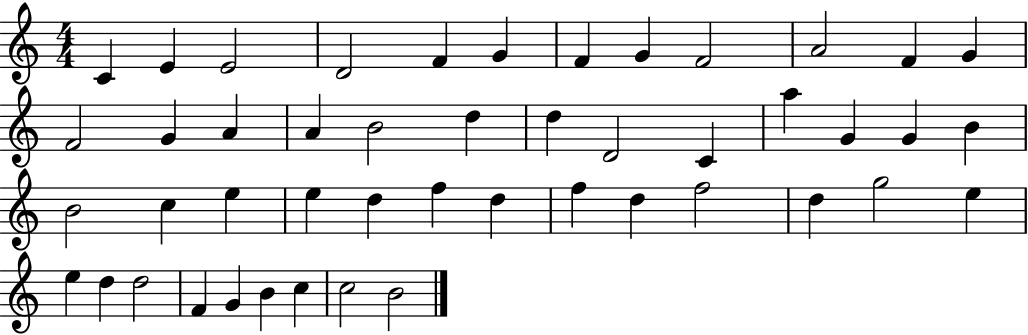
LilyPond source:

{
  \clef treble
  \numericTimeSignature
  \time 4/4
  \key c \major
  c'4 e'4 e'2 | d'2 f'4 g'4 | f'4 g'4 f'2 | a'2 f'4 g'4 | \break f'2 g'4 a'4 | a'4 b'2 d''4 | d''4 d'2 c'4 | a''4 g'4 g'4 b'4 | \break b'2 c''4 e''4 | e''4 d''4 f''4 d''4 | f''4 d''4 f''2 | d''4 g''2 e''4 | \break e''4 d''4 d''2 | f'4 g'4 b'4 c''4 | c''2 b'2 | \bar "|."
}